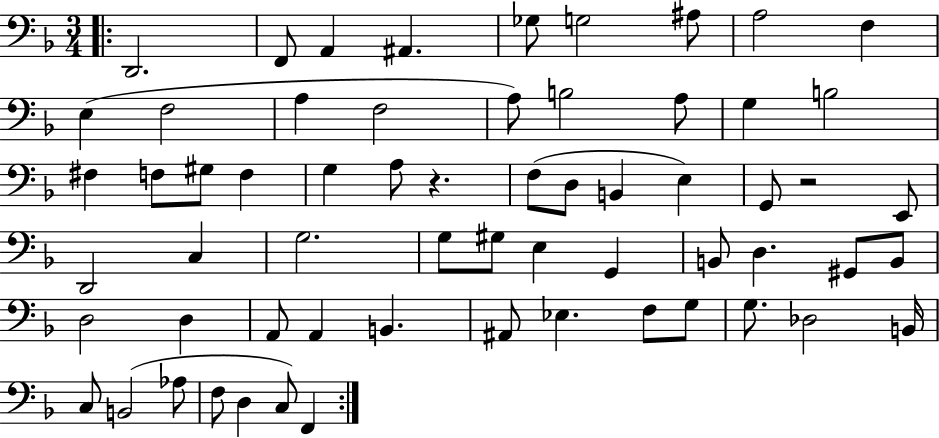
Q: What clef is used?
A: bass